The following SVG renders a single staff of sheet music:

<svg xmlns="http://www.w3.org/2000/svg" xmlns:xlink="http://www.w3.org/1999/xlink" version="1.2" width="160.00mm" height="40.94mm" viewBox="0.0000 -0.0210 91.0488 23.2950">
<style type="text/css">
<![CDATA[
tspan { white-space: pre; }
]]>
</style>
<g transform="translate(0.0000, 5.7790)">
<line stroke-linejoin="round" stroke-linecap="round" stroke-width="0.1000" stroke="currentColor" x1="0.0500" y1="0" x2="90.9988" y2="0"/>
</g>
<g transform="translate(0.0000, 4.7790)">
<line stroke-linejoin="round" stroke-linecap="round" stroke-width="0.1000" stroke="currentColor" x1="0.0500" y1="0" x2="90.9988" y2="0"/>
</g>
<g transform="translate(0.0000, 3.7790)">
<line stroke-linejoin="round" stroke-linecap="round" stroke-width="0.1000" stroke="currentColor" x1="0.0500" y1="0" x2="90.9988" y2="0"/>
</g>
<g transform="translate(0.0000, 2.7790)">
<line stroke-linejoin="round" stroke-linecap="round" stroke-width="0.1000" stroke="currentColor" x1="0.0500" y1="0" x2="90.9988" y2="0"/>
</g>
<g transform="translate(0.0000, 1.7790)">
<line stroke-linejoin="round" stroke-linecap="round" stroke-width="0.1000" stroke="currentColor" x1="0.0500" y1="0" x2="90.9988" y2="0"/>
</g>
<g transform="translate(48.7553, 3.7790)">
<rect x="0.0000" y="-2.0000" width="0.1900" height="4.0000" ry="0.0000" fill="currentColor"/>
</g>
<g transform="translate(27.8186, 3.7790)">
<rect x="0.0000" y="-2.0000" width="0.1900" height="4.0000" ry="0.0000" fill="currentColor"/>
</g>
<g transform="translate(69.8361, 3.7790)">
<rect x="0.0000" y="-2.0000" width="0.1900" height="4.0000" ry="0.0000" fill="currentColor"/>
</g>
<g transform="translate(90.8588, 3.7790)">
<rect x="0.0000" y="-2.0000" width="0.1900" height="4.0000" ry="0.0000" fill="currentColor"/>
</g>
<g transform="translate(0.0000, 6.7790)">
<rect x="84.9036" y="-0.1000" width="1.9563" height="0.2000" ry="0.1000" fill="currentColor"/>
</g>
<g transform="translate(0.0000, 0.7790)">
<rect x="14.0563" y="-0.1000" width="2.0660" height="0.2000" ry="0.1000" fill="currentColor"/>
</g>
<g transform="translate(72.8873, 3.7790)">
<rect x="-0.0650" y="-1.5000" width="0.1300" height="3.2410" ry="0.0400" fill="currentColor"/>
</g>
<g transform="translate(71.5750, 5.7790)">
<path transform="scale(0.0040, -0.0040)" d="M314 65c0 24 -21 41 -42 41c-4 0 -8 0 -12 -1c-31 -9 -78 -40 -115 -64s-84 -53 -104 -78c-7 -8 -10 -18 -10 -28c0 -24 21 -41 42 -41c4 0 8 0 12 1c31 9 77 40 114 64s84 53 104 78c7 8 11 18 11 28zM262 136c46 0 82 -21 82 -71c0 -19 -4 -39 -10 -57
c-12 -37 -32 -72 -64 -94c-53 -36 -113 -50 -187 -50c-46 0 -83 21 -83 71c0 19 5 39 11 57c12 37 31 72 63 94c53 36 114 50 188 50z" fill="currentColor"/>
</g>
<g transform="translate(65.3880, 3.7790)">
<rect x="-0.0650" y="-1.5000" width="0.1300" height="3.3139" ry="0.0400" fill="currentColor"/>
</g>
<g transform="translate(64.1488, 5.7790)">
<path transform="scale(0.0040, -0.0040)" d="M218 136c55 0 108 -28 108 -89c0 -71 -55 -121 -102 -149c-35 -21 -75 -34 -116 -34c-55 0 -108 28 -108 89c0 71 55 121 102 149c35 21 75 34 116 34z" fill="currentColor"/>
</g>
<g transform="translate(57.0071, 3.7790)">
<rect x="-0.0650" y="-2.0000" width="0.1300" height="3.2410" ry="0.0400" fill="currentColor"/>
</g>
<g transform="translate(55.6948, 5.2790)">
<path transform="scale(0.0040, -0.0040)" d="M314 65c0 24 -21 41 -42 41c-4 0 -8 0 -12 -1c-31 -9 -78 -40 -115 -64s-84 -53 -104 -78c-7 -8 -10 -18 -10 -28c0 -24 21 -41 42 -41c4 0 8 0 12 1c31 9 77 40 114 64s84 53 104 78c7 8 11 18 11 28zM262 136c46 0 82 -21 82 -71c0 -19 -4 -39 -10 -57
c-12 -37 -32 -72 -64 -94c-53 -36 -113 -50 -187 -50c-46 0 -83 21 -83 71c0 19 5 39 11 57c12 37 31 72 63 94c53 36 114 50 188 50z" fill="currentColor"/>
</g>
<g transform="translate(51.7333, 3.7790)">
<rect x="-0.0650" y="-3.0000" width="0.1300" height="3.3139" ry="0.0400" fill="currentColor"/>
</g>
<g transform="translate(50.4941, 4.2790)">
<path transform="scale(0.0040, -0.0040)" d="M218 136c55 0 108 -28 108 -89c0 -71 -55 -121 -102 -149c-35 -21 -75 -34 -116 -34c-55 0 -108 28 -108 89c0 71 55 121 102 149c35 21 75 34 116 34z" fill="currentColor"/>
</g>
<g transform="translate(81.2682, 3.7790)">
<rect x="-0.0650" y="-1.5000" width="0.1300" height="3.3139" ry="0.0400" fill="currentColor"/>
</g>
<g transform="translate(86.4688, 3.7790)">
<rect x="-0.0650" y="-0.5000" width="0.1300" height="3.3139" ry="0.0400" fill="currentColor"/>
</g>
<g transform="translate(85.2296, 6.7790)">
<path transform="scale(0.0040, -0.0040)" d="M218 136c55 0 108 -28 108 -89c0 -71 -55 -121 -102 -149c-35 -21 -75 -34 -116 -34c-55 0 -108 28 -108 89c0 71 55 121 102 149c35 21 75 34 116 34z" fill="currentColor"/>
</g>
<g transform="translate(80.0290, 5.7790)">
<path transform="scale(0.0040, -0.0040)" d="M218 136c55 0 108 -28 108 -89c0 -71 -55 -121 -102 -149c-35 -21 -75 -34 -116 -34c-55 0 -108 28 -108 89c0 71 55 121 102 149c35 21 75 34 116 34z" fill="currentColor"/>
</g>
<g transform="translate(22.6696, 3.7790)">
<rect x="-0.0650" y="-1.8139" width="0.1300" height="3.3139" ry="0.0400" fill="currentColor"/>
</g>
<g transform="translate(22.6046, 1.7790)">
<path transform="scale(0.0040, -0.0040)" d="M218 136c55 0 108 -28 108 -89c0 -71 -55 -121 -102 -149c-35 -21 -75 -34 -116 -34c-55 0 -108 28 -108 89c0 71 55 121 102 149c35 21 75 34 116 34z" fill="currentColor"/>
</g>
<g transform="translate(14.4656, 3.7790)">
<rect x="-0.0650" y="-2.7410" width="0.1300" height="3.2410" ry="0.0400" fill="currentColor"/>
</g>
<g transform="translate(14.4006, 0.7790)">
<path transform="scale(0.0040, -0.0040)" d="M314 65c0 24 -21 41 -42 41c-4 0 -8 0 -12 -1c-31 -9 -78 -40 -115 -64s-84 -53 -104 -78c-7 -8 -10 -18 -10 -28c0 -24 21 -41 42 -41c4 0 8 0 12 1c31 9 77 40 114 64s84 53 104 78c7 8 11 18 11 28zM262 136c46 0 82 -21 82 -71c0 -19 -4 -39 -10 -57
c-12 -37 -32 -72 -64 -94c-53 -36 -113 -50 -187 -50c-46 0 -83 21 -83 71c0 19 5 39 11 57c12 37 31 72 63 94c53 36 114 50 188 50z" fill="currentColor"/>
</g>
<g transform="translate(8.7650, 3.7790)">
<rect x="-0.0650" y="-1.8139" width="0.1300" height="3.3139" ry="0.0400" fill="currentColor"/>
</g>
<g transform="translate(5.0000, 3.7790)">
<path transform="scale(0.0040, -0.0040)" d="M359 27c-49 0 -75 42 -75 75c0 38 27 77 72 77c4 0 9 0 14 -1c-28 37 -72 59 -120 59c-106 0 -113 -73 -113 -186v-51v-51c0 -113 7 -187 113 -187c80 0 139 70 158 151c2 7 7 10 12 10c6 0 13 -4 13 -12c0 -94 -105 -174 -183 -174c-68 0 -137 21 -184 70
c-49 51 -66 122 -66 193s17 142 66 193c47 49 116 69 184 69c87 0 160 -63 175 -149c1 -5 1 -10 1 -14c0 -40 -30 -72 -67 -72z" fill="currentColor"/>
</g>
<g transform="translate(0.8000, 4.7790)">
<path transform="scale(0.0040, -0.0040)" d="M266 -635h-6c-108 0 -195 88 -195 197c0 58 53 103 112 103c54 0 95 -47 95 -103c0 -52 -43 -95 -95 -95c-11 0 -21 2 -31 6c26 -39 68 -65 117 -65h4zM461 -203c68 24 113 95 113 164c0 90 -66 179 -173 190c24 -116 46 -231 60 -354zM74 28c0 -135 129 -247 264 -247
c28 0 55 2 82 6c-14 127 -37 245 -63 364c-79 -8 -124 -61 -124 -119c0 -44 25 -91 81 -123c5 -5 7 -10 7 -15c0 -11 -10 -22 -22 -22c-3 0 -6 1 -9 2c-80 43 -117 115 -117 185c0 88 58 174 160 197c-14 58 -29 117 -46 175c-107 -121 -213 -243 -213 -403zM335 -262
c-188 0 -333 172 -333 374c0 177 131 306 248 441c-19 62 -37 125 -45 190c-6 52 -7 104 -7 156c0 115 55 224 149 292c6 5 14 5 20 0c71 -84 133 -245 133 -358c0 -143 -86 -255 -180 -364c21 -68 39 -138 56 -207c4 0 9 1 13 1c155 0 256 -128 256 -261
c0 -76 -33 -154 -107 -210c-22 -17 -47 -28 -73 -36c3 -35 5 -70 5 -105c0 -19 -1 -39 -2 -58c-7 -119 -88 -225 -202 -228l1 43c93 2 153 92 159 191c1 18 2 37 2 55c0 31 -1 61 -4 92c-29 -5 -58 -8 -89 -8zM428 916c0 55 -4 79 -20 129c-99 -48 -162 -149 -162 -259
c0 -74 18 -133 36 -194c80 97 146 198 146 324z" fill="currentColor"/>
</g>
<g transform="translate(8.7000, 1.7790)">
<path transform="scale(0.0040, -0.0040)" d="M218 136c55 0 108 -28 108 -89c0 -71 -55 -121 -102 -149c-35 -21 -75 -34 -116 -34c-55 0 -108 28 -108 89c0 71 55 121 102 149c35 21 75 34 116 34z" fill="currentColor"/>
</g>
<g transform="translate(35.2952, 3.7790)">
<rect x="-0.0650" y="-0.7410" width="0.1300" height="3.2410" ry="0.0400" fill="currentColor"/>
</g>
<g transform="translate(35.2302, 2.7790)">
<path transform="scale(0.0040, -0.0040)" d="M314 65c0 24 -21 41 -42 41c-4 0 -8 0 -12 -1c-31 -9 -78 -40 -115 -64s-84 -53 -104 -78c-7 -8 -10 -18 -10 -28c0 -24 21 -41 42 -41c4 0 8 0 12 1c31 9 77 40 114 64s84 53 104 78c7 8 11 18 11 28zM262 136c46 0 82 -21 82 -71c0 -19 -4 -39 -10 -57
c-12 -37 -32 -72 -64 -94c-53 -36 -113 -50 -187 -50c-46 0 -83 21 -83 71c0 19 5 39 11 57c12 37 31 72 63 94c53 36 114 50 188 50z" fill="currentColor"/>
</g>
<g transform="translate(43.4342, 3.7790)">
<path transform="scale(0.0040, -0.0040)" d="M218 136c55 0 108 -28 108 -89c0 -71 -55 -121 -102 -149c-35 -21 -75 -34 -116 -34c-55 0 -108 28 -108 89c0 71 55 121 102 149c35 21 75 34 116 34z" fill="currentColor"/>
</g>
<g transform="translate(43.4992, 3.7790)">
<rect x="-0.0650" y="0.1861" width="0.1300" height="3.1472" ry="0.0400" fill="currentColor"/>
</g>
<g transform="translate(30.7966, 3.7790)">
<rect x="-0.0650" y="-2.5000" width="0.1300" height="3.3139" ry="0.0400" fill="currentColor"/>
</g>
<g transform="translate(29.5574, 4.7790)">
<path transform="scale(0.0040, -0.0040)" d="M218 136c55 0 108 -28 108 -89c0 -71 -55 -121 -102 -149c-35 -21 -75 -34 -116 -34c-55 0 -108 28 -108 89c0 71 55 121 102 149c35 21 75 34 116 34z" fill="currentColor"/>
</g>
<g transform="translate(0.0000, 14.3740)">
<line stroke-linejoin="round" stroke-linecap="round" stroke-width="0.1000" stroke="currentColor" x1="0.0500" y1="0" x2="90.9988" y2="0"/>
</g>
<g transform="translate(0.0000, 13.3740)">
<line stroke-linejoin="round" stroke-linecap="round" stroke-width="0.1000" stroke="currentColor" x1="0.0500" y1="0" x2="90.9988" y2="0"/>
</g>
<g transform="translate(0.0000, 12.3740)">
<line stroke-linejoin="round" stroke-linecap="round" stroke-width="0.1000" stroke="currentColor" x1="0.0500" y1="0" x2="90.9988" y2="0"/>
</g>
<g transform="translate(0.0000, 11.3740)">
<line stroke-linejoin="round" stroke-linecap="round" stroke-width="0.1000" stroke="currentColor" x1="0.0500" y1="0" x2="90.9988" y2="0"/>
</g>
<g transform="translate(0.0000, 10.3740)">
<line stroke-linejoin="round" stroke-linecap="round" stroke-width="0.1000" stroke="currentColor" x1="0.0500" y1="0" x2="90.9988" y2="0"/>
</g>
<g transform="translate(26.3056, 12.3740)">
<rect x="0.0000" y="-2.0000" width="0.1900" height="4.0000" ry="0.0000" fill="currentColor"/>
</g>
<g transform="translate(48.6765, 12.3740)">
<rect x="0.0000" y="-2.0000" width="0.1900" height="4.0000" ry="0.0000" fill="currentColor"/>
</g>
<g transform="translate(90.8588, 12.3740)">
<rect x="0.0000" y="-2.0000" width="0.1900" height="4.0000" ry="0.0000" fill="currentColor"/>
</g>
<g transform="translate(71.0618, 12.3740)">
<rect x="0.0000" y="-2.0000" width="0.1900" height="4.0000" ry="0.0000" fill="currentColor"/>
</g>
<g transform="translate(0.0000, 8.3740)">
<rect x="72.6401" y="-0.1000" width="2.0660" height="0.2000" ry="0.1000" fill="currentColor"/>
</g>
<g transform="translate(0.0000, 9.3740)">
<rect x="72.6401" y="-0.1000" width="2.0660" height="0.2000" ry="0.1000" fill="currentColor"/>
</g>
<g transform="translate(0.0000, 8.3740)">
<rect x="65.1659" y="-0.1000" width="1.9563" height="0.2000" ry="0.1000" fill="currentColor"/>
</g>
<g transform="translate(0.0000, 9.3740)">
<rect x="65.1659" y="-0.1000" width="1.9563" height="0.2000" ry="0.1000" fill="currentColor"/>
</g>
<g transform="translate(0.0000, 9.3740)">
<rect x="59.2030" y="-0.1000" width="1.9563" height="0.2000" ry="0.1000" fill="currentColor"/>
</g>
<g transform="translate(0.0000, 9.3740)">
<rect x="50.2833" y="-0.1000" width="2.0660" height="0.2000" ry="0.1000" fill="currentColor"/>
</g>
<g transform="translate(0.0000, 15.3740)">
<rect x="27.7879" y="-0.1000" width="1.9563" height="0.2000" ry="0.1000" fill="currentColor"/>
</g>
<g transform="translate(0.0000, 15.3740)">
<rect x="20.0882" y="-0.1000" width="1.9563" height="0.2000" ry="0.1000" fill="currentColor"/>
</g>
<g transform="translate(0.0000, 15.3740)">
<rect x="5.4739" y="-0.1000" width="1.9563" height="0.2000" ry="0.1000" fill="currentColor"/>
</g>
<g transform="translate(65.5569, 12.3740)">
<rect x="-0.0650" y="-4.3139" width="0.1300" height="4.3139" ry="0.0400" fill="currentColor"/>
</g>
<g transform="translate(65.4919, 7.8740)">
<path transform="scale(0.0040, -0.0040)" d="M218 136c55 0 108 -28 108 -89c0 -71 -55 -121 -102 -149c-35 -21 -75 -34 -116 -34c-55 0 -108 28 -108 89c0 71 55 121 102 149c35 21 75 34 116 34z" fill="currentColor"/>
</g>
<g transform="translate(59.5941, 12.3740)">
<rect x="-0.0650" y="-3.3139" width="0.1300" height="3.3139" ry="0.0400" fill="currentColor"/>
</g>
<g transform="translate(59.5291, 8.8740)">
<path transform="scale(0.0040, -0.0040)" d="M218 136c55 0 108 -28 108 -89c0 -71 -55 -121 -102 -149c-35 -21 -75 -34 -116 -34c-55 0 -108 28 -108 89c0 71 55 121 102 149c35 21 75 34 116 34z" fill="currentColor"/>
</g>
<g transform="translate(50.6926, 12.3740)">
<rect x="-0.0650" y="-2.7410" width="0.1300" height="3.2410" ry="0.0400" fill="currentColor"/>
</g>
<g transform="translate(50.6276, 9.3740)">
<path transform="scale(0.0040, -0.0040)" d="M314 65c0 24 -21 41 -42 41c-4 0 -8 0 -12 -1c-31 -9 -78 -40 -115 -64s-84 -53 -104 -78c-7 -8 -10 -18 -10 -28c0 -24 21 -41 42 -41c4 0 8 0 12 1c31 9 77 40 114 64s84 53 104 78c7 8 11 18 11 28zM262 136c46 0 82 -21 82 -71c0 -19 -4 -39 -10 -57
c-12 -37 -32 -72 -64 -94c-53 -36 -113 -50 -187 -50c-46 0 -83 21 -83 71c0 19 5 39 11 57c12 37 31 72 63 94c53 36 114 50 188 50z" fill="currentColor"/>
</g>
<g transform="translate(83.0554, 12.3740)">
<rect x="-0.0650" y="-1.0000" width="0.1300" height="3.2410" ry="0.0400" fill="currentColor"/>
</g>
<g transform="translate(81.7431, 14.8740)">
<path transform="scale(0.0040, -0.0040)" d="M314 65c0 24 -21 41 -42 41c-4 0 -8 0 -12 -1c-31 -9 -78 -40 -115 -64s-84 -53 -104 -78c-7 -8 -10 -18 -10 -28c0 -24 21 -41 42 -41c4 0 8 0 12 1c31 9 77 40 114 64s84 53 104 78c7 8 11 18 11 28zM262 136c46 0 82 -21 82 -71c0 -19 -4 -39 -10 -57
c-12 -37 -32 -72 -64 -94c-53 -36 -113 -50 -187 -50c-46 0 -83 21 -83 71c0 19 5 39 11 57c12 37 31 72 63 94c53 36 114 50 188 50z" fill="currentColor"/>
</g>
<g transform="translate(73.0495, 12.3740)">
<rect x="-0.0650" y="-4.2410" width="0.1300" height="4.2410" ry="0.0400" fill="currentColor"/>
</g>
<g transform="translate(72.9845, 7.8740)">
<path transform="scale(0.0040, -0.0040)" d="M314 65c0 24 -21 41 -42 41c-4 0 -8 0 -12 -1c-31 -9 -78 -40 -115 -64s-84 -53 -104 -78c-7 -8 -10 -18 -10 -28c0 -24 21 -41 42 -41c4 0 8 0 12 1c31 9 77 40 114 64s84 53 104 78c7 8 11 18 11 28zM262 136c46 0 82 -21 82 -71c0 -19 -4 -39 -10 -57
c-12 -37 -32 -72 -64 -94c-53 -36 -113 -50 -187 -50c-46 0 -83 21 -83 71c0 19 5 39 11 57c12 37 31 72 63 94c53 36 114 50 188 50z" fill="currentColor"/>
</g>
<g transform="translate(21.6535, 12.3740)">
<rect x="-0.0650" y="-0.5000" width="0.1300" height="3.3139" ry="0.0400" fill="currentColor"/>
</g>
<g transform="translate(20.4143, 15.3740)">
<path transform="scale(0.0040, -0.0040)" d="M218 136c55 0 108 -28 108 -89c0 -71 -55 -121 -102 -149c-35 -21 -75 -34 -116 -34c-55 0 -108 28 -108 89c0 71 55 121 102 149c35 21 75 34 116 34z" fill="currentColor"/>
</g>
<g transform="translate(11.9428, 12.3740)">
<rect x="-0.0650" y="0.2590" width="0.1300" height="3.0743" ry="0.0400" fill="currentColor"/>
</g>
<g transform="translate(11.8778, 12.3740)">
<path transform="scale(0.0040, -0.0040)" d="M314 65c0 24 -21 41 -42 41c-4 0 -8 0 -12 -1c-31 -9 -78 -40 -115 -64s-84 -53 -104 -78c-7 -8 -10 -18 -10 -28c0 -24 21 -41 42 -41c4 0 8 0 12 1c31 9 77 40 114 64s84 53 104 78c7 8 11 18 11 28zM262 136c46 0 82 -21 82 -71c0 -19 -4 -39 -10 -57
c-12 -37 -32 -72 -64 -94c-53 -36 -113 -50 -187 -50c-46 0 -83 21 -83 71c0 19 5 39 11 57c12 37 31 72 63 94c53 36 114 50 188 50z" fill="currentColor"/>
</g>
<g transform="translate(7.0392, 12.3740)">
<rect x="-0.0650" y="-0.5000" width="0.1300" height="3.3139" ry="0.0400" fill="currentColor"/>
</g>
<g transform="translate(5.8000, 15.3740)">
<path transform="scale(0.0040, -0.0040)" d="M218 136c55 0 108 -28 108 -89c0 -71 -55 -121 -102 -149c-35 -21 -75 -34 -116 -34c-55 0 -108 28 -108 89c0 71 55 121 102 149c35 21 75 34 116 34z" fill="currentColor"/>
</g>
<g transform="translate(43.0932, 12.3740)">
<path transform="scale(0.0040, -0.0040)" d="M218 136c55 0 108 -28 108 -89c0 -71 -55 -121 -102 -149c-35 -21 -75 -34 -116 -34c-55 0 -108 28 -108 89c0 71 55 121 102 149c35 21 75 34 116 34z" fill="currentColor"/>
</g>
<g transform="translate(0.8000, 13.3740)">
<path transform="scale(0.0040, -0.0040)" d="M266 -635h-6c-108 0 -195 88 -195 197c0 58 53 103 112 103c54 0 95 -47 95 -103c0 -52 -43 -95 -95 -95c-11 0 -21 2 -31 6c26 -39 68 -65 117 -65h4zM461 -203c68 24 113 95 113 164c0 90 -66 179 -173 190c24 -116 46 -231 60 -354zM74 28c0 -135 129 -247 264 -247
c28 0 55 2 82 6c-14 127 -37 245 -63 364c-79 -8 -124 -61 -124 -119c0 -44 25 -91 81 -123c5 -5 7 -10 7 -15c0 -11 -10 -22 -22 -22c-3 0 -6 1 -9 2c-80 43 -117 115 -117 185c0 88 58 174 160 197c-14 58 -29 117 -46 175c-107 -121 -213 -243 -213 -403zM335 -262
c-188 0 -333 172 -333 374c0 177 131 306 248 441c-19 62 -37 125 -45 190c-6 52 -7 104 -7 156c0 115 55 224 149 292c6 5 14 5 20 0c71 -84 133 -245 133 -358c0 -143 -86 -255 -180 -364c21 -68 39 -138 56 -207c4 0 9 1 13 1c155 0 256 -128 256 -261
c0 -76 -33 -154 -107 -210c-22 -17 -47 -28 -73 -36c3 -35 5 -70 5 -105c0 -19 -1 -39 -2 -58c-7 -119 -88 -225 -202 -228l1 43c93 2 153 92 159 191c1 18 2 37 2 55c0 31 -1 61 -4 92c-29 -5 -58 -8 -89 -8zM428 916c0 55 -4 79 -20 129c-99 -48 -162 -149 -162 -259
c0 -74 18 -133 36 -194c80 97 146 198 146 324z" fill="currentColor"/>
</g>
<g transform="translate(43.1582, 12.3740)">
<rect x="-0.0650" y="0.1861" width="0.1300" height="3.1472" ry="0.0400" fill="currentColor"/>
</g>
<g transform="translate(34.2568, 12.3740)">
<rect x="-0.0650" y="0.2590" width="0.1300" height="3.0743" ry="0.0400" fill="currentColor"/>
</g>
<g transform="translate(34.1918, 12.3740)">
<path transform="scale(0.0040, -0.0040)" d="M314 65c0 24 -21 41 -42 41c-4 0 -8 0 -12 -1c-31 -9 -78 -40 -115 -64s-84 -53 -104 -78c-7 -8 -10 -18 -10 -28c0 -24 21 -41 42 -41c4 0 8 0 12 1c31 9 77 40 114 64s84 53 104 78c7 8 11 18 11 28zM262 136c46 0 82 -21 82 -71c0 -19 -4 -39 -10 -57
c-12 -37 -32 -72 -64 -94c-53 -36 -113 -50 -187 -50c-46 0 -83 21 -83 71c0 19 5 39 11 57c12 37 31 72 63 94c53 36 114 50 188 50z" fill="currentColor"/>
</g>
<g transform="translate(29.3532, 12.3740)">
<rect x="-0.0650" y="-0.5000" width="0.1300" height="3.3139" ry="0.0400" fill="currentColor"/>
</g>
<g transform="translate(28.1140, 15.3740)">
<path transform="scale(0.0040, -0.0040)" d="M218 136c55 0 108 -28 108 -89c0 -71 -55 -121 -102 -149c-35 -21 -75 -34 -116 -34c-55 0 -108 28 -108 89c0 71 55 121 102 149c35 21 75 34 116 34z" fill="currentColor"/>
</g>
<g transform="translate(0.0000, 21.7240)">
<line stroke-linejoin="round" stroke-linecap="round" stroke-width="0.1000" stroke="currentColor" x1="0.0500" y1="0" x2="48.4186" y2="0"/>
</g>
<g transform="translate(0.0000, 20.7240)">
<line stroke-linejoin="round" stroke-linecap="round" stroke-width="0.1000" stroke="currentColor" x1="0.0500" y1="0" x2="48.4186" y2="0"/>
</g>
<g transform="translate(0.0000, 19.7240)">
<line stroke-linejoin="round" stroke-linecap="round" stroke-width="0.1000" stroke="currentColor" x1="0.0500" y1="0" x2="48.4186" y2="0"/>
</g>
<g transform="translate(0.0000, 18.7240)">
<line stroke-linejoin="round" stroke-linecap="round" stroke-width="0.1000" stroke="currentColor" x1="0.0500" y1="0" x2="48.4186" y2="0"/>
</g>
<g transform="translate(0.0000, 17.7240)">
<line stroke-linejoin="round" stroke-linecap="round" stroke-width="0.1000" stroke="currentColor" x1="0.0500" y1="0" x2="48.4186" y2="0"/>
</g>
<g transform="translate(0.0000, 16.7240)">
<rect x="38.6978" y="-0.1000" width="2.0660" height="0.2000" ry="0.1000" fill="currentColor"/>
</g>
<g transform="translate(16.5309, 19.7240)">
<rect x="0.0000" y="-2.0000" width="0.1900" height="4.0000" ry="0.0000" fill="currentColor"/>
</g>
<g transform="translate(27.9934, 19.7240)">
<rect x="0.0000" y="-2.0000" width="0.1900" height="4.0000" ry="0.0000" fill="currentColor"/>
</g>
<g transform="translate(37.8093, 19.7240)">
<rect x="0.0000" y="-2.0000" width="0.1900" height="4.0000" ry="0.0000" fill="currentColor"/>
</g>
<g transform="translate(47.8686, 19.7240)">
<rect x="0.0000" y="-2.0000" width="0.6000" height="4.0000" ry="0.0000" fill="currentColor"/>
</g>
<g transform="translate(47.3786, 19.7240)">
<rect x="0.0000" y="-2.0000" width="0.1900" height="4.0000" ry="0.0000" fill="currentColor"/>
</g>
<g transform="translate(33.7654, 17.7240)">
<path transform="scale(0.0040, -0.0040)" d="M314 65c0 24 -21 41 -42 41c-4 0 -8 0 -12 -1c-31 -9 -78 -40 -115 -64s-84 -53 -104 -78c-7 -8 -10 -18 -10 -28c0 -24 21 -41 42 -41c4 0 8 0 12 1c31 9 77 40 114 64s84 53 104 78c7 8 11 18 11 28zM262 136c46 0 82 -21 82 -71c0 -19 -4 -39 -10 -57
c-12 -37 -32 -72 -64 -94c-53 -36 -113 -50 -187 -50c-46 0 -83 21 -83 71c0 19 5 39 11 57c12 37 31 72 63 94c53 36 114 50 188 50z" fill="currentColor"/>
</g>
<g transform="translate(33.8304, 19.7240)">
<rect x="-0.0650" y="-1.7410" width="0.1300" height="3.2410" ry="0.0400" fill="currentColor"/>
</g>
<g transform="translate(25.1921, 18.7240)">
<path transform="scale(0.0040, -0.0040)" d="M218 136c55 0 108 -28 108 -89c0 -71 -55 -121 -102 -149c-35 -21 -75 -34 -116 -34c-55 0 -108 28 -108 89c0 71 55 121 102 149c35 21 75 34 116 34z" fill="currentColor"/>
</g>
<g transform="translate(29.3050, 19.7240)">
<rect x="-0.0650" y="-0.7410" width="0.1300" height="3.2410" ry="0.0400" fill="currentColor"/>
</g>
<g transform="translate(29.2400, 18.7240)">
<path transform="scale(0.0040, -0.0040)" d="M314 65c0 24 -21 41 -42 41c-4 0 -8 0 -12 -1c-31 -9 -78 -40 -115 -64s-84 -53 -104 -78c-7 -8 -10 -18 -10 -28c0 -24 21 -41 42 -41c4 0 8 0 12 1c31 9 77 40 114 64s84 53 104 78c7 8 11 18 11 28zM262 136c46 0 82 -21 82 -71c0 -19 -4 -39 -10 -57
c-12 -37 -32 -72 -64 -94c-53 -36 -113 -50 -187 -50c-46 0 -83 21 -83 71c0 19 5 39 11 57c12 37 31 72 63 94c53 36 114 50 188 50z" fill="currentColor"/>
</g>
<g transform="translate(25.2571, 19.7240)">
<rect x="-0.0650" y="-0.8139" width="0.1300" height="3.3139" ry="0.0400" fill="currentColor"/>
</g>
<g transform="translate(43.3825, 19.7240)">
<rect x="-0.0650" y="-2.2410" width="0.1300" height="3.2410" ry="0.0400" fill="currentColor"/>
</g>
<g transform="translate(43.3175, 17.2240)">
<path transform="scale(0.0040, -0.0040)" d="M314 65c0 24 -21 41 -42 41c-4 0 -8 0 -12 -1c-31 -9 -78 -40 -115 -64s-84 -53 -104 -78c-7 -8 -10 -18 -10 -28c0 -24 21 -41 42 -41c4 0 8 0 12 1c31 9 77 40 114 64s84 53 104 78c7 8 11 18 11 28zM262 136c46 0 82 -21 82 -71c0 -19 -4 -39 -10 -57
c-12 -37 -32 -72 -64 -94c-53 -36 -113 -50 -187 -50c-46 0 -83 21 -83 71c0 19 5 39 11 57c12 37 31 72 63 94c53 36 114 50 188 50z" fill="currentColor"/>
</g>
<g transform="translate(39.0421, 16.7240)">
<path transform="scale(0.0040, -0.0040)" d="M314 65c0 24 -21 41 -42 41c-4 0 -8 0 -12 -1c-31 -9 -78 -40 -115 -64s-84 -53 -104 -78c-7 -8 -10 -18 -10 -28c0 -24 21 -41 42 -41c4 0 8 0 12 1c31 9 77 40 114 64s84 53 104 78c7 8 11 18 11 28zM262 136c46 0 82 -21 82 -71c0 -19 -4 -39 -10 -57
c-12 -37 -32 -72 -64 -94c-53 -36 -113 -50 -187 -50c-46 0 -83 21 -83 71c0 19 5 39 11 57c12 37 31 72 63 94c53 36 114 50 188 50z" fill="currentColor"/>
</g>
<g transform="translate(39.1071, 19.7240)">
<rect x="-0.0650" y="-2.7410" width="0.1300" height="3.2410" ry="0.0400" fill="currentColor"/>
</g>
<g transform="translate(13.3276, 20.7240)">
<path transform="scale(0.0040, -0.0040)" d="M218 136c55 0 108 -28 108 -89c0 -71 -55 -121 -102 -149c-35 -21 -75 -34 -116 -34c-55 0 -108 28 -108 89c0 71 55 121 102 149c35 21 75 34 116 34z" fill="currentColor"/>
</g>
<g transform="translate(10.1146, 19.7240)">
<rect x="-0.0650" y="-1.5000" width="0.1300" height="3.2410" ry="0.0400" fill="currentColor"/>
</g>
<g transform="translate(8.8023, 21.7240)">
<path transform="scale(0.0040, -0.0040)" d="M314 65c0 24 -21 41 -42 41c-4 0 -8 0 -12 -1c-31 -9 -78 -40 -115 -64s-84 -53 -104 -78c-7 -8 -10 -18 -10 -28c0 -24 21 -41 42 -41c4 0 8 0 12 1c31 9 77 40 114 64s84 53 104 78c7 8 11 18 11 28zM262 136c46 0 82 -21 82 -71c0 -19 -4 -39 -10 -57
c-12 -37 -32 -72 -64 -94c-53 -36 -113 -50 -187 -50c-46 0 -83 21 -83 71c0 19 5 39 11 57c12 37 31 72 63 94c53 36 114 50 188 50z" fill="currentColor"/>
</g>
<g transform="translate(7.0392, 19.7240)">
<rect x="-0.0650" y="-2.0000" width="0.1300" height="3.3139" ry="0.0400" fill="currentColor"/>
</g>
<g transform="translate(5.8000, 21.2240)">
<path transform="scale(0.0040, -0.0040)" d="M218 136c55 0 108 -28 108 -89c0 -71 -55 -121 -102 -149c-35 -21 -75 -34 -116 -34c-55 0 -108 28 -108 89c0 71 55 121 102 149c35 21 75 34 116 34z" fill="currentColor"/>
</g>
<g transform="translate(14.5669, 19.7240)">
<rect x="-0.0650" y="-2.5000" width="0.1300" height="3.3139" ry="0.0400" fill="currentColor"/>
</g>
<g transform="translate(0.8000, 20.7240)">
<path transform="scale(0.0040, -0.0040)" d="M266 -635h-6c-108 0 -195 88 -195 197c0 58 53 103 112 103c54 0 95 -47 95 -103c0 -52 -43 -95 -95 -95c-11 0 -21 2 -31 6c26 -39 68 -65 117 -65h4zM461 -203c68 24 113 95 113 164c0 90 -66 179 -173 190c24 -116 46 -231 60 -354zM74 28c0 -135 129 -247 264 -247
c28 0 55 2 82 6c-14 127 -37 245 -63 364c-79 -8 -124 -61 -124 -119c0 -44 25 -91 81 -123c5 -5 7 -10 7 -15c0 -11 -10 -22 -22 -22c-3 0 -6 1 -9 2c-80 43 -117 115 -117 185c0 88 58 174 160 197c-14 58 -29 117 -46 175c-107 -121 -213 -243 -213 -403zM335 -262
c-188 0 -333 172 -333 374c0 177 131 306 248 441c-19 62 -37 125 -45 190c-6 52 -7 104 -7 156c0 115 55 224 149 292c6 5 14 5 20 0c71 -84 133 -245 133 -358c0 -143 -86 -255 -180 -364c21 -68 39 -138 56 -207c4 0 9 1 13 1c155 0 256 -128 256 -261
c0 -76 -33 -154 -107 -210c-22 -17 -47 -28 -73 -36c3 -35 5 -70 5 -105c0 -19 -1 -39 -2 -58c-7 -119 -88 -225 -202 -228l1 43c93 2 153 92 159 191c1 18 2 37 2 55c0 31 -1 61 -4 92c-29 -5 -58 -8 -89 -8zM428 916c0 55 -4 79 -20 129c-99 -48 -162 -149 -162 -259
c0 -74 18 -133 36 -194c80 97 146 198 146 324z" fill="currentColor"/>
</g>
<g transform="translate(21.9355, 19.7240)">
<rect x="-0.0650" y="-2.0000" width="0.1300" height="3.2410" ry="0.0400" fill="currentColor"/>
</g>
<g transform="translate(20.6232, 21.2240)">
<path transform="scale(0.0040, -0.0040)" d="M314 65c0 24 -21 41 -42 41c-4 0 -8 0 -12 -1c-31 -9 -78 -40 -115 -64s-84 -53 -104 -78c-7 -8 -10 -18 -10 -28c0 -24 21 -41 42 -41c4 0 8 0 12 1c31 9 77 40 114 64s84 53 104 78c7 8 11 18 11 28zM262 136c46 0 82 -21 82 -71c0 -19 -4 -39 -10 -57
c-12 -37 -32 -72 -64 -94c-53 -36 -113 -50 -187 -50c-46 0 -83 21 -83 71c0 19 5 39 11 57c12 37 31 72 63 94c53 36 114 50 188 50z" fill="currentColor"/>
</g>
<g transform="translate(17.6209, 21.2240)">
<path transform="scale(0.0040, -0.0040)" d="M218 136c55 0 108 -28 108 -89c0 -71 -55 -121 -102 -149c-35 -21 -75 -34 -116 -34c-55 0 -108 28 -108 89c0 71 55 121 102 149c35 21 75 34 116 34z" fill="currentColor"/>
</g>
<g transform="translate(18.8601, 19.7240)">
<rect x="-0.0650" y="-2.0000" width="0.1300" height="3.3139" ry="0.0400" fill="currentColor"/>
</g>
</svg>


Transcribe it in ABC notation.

X:1
T:
M:C
L:1/8
K:C
f2 a4 f2 | G2 d4 B2 | A2 F4 E2 | E4 E2 C2 |
C2 B4 C2 | C2 B4 B2 | a4 b2 d'2 | d'4 D4 |
F2 E4 G2 | F2 F4 d2 | d4 f4 | a4 g4 |]